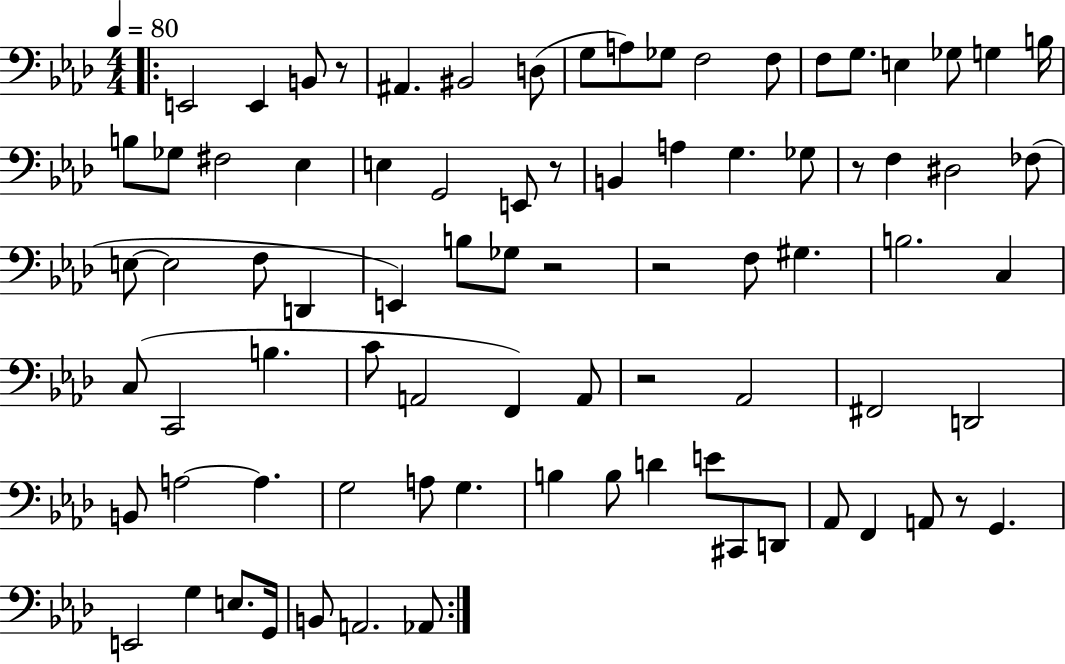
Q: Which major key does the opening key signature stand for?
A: Ab major